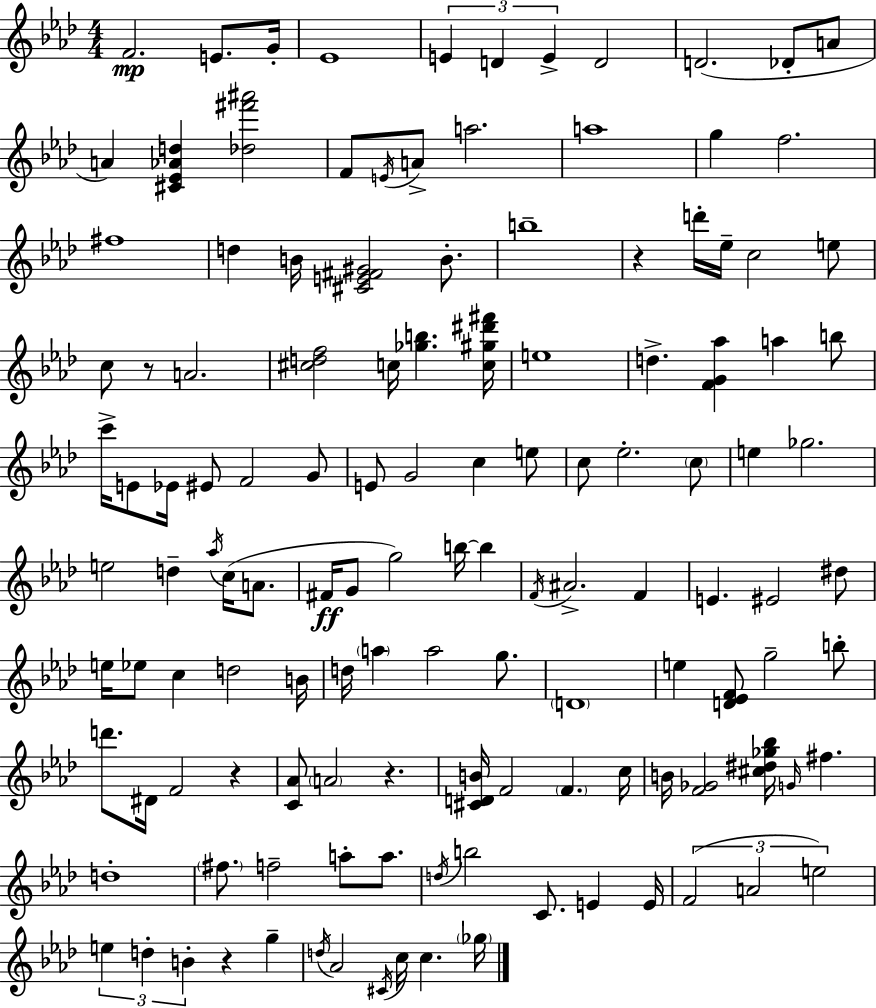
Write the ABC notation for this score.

X:1
T:
M:4/4
L:1/8
K:Fm
!mp!F6 =E3/2 .G/2 | E8 | (3=E2 =D2 !accent!=E2 =D4 | (=D6 ._D =A |
=A2) [^CE_A=d]2 [_d^f'^a']4 | F {/=E/2} !accent!=A =a6 | =a8 | g2 f6 |
^f8 | =d2 =B/2 [^C=E^F^G]4 .=B3/2 | !tenuto!=b8 | z2 .=d'/2 !tenuto!e/2 c4 =e |
c z =A6 | [^c=df]4 =c/2 [_g=b]3 [=c^g^d'^f']/2 | =e8 | !accent!=d3 [FGa]2 =a2 =b |
!accent!c'/2 =E _E/2 ^E F4 G | =E G4 c2 =e | c .e6 c | =e2 _g6 |
=e4 !tenuto!=d2 {/a/2} (c/2 =A3/2 | !ff!^F/2 G g4) =b/2- =b2 | {/F/2} !accent!^A6 F2 | =E3 ^E4 ^d |
=e/2 _e c2 =d4 =B/2 | =d/2 =a2 =a4 g3/2 | =D8 | =e2 [=D_EF] !tenuto!g4 .=b |
=d'3/2 ^D/2 F4 z2 | [CA] =A4 z3 | [^C=D=B]/2 F4 F3 =c/2 | =B/2 [F_G]4 [^c^d_g_b]/2 {=G/2} ^f3 |
.=d8 | ^f3/2 !tenuto!=f4 .=a =a3/2 | {/=d/2} =b4 C3/2 =E2 =E/2 | (3(F4 =A4 =e4) |
(3=e2 .=d2 .=B2 z2 !tenuto!g2 | {/=d/2} A4 {/^C/2} =c/2 =c3 _g/2 |]